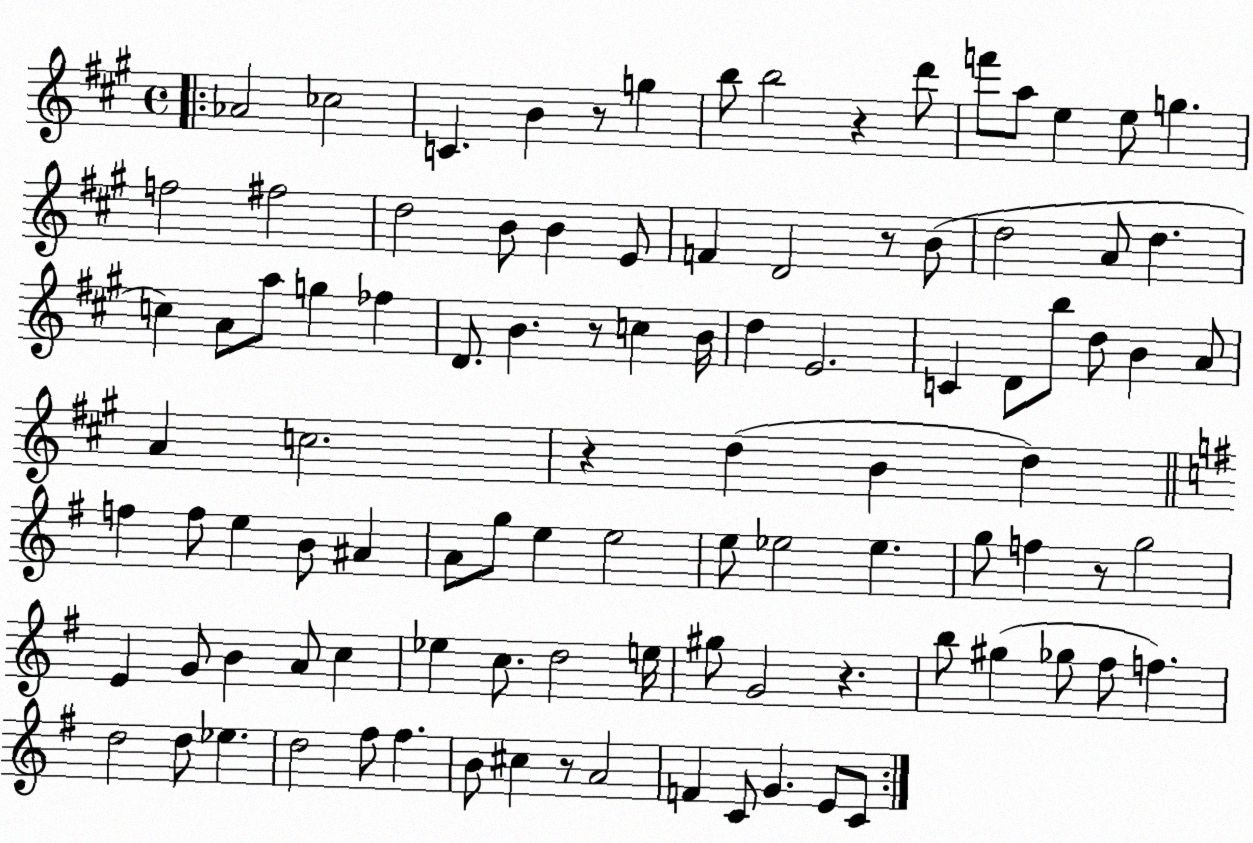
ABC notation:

X:1
T:
M:C
L:1/8
K:A
|: _A4 _c4 | =C3 B2 z =g2 | b b4 z2 d' | =f' a e2 e =g3 |
=f4 ^f4 | d4 B B2 E | =F2 D4 z (B | d4 A d3 |
=c2) A a =g2 _f2 | D3/2 B3 z =c2 B/2 | d2 E6 | =C2 D b d B2 A |
A2 =c6 | z2 (d2 B2 d2) ||
K:Em
=f2 =f e2 B ^A2 | A g e2 e4 | e _e4 _e3 | g =f2 z g4 |
E2 G B2 A c2 | _e2 c3/2 d4 =e/2 | ^g =G4 z3 | b (^g2 _g f =f3) |
d4 d _e3 | d4 f f3 | B ^c2 z A4 | =F2 C G3 E C :|